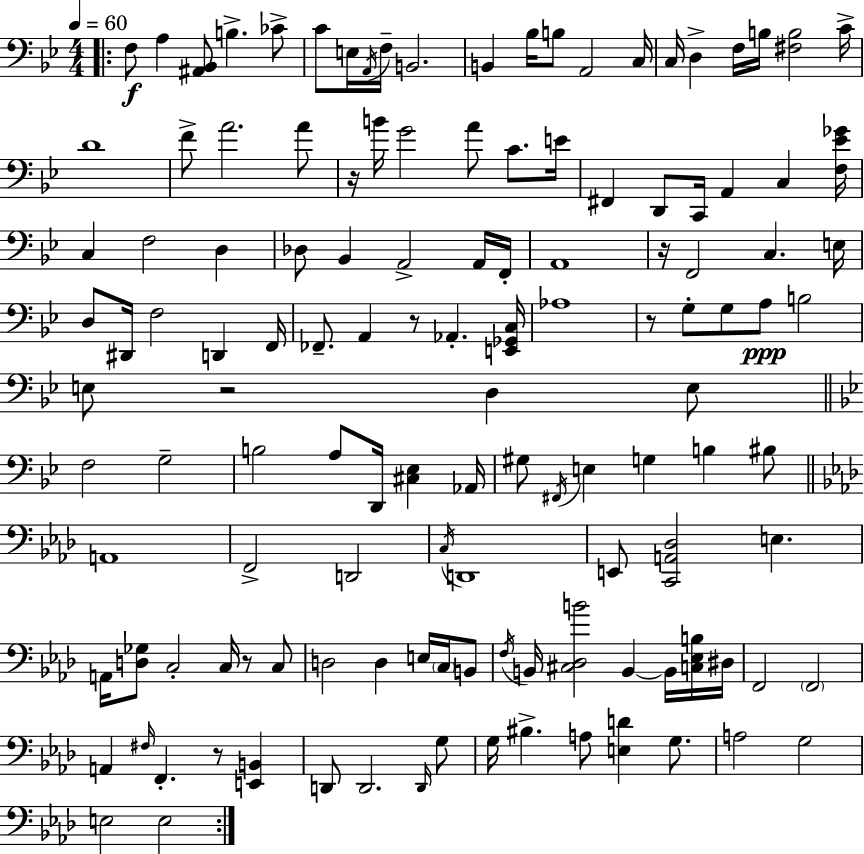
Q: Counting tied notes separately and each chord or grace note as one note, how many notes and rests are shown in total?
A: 129